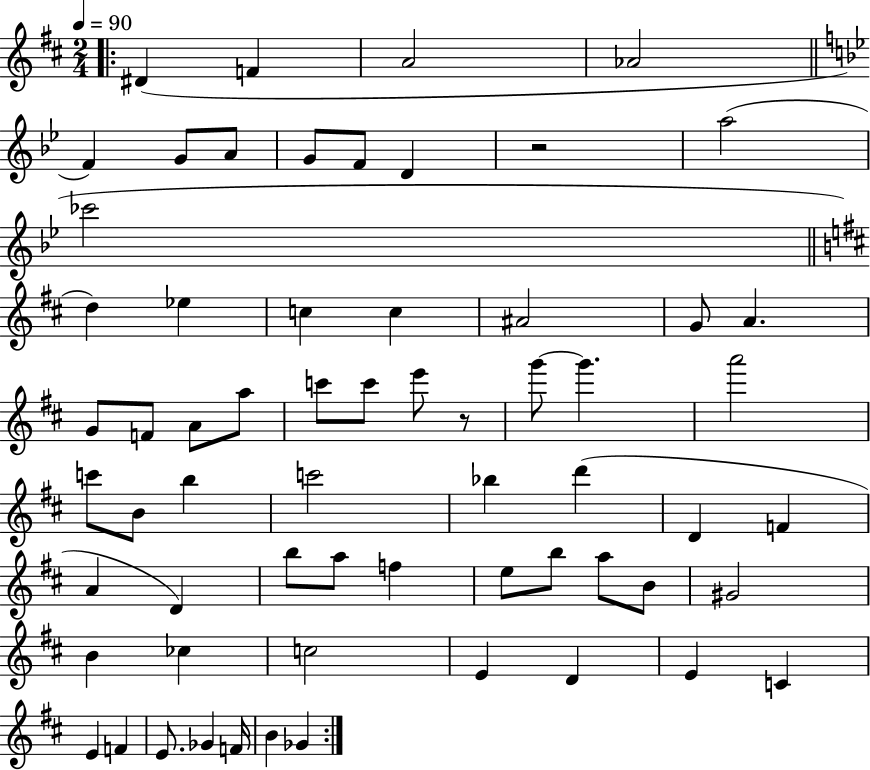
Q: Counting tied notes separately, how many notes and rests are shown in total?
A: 63